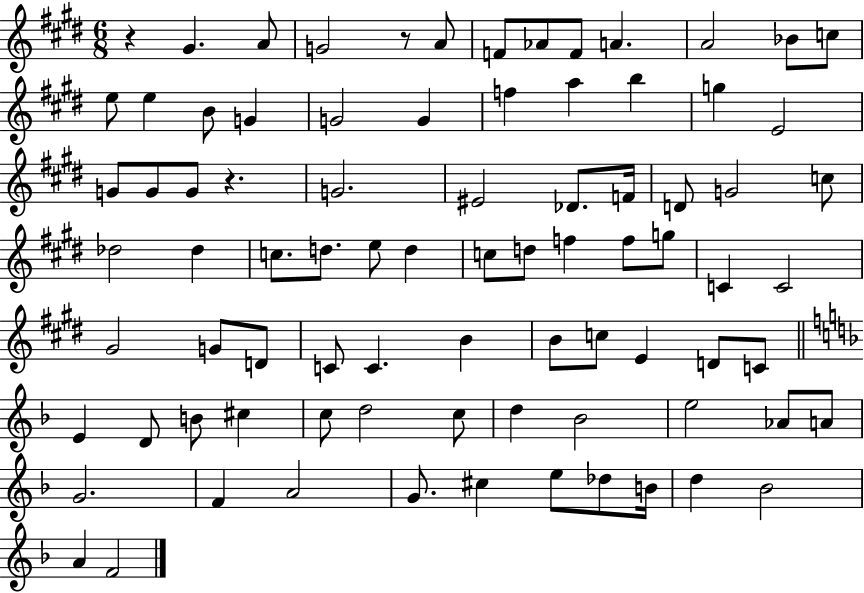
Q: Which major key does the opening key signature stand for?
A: E major